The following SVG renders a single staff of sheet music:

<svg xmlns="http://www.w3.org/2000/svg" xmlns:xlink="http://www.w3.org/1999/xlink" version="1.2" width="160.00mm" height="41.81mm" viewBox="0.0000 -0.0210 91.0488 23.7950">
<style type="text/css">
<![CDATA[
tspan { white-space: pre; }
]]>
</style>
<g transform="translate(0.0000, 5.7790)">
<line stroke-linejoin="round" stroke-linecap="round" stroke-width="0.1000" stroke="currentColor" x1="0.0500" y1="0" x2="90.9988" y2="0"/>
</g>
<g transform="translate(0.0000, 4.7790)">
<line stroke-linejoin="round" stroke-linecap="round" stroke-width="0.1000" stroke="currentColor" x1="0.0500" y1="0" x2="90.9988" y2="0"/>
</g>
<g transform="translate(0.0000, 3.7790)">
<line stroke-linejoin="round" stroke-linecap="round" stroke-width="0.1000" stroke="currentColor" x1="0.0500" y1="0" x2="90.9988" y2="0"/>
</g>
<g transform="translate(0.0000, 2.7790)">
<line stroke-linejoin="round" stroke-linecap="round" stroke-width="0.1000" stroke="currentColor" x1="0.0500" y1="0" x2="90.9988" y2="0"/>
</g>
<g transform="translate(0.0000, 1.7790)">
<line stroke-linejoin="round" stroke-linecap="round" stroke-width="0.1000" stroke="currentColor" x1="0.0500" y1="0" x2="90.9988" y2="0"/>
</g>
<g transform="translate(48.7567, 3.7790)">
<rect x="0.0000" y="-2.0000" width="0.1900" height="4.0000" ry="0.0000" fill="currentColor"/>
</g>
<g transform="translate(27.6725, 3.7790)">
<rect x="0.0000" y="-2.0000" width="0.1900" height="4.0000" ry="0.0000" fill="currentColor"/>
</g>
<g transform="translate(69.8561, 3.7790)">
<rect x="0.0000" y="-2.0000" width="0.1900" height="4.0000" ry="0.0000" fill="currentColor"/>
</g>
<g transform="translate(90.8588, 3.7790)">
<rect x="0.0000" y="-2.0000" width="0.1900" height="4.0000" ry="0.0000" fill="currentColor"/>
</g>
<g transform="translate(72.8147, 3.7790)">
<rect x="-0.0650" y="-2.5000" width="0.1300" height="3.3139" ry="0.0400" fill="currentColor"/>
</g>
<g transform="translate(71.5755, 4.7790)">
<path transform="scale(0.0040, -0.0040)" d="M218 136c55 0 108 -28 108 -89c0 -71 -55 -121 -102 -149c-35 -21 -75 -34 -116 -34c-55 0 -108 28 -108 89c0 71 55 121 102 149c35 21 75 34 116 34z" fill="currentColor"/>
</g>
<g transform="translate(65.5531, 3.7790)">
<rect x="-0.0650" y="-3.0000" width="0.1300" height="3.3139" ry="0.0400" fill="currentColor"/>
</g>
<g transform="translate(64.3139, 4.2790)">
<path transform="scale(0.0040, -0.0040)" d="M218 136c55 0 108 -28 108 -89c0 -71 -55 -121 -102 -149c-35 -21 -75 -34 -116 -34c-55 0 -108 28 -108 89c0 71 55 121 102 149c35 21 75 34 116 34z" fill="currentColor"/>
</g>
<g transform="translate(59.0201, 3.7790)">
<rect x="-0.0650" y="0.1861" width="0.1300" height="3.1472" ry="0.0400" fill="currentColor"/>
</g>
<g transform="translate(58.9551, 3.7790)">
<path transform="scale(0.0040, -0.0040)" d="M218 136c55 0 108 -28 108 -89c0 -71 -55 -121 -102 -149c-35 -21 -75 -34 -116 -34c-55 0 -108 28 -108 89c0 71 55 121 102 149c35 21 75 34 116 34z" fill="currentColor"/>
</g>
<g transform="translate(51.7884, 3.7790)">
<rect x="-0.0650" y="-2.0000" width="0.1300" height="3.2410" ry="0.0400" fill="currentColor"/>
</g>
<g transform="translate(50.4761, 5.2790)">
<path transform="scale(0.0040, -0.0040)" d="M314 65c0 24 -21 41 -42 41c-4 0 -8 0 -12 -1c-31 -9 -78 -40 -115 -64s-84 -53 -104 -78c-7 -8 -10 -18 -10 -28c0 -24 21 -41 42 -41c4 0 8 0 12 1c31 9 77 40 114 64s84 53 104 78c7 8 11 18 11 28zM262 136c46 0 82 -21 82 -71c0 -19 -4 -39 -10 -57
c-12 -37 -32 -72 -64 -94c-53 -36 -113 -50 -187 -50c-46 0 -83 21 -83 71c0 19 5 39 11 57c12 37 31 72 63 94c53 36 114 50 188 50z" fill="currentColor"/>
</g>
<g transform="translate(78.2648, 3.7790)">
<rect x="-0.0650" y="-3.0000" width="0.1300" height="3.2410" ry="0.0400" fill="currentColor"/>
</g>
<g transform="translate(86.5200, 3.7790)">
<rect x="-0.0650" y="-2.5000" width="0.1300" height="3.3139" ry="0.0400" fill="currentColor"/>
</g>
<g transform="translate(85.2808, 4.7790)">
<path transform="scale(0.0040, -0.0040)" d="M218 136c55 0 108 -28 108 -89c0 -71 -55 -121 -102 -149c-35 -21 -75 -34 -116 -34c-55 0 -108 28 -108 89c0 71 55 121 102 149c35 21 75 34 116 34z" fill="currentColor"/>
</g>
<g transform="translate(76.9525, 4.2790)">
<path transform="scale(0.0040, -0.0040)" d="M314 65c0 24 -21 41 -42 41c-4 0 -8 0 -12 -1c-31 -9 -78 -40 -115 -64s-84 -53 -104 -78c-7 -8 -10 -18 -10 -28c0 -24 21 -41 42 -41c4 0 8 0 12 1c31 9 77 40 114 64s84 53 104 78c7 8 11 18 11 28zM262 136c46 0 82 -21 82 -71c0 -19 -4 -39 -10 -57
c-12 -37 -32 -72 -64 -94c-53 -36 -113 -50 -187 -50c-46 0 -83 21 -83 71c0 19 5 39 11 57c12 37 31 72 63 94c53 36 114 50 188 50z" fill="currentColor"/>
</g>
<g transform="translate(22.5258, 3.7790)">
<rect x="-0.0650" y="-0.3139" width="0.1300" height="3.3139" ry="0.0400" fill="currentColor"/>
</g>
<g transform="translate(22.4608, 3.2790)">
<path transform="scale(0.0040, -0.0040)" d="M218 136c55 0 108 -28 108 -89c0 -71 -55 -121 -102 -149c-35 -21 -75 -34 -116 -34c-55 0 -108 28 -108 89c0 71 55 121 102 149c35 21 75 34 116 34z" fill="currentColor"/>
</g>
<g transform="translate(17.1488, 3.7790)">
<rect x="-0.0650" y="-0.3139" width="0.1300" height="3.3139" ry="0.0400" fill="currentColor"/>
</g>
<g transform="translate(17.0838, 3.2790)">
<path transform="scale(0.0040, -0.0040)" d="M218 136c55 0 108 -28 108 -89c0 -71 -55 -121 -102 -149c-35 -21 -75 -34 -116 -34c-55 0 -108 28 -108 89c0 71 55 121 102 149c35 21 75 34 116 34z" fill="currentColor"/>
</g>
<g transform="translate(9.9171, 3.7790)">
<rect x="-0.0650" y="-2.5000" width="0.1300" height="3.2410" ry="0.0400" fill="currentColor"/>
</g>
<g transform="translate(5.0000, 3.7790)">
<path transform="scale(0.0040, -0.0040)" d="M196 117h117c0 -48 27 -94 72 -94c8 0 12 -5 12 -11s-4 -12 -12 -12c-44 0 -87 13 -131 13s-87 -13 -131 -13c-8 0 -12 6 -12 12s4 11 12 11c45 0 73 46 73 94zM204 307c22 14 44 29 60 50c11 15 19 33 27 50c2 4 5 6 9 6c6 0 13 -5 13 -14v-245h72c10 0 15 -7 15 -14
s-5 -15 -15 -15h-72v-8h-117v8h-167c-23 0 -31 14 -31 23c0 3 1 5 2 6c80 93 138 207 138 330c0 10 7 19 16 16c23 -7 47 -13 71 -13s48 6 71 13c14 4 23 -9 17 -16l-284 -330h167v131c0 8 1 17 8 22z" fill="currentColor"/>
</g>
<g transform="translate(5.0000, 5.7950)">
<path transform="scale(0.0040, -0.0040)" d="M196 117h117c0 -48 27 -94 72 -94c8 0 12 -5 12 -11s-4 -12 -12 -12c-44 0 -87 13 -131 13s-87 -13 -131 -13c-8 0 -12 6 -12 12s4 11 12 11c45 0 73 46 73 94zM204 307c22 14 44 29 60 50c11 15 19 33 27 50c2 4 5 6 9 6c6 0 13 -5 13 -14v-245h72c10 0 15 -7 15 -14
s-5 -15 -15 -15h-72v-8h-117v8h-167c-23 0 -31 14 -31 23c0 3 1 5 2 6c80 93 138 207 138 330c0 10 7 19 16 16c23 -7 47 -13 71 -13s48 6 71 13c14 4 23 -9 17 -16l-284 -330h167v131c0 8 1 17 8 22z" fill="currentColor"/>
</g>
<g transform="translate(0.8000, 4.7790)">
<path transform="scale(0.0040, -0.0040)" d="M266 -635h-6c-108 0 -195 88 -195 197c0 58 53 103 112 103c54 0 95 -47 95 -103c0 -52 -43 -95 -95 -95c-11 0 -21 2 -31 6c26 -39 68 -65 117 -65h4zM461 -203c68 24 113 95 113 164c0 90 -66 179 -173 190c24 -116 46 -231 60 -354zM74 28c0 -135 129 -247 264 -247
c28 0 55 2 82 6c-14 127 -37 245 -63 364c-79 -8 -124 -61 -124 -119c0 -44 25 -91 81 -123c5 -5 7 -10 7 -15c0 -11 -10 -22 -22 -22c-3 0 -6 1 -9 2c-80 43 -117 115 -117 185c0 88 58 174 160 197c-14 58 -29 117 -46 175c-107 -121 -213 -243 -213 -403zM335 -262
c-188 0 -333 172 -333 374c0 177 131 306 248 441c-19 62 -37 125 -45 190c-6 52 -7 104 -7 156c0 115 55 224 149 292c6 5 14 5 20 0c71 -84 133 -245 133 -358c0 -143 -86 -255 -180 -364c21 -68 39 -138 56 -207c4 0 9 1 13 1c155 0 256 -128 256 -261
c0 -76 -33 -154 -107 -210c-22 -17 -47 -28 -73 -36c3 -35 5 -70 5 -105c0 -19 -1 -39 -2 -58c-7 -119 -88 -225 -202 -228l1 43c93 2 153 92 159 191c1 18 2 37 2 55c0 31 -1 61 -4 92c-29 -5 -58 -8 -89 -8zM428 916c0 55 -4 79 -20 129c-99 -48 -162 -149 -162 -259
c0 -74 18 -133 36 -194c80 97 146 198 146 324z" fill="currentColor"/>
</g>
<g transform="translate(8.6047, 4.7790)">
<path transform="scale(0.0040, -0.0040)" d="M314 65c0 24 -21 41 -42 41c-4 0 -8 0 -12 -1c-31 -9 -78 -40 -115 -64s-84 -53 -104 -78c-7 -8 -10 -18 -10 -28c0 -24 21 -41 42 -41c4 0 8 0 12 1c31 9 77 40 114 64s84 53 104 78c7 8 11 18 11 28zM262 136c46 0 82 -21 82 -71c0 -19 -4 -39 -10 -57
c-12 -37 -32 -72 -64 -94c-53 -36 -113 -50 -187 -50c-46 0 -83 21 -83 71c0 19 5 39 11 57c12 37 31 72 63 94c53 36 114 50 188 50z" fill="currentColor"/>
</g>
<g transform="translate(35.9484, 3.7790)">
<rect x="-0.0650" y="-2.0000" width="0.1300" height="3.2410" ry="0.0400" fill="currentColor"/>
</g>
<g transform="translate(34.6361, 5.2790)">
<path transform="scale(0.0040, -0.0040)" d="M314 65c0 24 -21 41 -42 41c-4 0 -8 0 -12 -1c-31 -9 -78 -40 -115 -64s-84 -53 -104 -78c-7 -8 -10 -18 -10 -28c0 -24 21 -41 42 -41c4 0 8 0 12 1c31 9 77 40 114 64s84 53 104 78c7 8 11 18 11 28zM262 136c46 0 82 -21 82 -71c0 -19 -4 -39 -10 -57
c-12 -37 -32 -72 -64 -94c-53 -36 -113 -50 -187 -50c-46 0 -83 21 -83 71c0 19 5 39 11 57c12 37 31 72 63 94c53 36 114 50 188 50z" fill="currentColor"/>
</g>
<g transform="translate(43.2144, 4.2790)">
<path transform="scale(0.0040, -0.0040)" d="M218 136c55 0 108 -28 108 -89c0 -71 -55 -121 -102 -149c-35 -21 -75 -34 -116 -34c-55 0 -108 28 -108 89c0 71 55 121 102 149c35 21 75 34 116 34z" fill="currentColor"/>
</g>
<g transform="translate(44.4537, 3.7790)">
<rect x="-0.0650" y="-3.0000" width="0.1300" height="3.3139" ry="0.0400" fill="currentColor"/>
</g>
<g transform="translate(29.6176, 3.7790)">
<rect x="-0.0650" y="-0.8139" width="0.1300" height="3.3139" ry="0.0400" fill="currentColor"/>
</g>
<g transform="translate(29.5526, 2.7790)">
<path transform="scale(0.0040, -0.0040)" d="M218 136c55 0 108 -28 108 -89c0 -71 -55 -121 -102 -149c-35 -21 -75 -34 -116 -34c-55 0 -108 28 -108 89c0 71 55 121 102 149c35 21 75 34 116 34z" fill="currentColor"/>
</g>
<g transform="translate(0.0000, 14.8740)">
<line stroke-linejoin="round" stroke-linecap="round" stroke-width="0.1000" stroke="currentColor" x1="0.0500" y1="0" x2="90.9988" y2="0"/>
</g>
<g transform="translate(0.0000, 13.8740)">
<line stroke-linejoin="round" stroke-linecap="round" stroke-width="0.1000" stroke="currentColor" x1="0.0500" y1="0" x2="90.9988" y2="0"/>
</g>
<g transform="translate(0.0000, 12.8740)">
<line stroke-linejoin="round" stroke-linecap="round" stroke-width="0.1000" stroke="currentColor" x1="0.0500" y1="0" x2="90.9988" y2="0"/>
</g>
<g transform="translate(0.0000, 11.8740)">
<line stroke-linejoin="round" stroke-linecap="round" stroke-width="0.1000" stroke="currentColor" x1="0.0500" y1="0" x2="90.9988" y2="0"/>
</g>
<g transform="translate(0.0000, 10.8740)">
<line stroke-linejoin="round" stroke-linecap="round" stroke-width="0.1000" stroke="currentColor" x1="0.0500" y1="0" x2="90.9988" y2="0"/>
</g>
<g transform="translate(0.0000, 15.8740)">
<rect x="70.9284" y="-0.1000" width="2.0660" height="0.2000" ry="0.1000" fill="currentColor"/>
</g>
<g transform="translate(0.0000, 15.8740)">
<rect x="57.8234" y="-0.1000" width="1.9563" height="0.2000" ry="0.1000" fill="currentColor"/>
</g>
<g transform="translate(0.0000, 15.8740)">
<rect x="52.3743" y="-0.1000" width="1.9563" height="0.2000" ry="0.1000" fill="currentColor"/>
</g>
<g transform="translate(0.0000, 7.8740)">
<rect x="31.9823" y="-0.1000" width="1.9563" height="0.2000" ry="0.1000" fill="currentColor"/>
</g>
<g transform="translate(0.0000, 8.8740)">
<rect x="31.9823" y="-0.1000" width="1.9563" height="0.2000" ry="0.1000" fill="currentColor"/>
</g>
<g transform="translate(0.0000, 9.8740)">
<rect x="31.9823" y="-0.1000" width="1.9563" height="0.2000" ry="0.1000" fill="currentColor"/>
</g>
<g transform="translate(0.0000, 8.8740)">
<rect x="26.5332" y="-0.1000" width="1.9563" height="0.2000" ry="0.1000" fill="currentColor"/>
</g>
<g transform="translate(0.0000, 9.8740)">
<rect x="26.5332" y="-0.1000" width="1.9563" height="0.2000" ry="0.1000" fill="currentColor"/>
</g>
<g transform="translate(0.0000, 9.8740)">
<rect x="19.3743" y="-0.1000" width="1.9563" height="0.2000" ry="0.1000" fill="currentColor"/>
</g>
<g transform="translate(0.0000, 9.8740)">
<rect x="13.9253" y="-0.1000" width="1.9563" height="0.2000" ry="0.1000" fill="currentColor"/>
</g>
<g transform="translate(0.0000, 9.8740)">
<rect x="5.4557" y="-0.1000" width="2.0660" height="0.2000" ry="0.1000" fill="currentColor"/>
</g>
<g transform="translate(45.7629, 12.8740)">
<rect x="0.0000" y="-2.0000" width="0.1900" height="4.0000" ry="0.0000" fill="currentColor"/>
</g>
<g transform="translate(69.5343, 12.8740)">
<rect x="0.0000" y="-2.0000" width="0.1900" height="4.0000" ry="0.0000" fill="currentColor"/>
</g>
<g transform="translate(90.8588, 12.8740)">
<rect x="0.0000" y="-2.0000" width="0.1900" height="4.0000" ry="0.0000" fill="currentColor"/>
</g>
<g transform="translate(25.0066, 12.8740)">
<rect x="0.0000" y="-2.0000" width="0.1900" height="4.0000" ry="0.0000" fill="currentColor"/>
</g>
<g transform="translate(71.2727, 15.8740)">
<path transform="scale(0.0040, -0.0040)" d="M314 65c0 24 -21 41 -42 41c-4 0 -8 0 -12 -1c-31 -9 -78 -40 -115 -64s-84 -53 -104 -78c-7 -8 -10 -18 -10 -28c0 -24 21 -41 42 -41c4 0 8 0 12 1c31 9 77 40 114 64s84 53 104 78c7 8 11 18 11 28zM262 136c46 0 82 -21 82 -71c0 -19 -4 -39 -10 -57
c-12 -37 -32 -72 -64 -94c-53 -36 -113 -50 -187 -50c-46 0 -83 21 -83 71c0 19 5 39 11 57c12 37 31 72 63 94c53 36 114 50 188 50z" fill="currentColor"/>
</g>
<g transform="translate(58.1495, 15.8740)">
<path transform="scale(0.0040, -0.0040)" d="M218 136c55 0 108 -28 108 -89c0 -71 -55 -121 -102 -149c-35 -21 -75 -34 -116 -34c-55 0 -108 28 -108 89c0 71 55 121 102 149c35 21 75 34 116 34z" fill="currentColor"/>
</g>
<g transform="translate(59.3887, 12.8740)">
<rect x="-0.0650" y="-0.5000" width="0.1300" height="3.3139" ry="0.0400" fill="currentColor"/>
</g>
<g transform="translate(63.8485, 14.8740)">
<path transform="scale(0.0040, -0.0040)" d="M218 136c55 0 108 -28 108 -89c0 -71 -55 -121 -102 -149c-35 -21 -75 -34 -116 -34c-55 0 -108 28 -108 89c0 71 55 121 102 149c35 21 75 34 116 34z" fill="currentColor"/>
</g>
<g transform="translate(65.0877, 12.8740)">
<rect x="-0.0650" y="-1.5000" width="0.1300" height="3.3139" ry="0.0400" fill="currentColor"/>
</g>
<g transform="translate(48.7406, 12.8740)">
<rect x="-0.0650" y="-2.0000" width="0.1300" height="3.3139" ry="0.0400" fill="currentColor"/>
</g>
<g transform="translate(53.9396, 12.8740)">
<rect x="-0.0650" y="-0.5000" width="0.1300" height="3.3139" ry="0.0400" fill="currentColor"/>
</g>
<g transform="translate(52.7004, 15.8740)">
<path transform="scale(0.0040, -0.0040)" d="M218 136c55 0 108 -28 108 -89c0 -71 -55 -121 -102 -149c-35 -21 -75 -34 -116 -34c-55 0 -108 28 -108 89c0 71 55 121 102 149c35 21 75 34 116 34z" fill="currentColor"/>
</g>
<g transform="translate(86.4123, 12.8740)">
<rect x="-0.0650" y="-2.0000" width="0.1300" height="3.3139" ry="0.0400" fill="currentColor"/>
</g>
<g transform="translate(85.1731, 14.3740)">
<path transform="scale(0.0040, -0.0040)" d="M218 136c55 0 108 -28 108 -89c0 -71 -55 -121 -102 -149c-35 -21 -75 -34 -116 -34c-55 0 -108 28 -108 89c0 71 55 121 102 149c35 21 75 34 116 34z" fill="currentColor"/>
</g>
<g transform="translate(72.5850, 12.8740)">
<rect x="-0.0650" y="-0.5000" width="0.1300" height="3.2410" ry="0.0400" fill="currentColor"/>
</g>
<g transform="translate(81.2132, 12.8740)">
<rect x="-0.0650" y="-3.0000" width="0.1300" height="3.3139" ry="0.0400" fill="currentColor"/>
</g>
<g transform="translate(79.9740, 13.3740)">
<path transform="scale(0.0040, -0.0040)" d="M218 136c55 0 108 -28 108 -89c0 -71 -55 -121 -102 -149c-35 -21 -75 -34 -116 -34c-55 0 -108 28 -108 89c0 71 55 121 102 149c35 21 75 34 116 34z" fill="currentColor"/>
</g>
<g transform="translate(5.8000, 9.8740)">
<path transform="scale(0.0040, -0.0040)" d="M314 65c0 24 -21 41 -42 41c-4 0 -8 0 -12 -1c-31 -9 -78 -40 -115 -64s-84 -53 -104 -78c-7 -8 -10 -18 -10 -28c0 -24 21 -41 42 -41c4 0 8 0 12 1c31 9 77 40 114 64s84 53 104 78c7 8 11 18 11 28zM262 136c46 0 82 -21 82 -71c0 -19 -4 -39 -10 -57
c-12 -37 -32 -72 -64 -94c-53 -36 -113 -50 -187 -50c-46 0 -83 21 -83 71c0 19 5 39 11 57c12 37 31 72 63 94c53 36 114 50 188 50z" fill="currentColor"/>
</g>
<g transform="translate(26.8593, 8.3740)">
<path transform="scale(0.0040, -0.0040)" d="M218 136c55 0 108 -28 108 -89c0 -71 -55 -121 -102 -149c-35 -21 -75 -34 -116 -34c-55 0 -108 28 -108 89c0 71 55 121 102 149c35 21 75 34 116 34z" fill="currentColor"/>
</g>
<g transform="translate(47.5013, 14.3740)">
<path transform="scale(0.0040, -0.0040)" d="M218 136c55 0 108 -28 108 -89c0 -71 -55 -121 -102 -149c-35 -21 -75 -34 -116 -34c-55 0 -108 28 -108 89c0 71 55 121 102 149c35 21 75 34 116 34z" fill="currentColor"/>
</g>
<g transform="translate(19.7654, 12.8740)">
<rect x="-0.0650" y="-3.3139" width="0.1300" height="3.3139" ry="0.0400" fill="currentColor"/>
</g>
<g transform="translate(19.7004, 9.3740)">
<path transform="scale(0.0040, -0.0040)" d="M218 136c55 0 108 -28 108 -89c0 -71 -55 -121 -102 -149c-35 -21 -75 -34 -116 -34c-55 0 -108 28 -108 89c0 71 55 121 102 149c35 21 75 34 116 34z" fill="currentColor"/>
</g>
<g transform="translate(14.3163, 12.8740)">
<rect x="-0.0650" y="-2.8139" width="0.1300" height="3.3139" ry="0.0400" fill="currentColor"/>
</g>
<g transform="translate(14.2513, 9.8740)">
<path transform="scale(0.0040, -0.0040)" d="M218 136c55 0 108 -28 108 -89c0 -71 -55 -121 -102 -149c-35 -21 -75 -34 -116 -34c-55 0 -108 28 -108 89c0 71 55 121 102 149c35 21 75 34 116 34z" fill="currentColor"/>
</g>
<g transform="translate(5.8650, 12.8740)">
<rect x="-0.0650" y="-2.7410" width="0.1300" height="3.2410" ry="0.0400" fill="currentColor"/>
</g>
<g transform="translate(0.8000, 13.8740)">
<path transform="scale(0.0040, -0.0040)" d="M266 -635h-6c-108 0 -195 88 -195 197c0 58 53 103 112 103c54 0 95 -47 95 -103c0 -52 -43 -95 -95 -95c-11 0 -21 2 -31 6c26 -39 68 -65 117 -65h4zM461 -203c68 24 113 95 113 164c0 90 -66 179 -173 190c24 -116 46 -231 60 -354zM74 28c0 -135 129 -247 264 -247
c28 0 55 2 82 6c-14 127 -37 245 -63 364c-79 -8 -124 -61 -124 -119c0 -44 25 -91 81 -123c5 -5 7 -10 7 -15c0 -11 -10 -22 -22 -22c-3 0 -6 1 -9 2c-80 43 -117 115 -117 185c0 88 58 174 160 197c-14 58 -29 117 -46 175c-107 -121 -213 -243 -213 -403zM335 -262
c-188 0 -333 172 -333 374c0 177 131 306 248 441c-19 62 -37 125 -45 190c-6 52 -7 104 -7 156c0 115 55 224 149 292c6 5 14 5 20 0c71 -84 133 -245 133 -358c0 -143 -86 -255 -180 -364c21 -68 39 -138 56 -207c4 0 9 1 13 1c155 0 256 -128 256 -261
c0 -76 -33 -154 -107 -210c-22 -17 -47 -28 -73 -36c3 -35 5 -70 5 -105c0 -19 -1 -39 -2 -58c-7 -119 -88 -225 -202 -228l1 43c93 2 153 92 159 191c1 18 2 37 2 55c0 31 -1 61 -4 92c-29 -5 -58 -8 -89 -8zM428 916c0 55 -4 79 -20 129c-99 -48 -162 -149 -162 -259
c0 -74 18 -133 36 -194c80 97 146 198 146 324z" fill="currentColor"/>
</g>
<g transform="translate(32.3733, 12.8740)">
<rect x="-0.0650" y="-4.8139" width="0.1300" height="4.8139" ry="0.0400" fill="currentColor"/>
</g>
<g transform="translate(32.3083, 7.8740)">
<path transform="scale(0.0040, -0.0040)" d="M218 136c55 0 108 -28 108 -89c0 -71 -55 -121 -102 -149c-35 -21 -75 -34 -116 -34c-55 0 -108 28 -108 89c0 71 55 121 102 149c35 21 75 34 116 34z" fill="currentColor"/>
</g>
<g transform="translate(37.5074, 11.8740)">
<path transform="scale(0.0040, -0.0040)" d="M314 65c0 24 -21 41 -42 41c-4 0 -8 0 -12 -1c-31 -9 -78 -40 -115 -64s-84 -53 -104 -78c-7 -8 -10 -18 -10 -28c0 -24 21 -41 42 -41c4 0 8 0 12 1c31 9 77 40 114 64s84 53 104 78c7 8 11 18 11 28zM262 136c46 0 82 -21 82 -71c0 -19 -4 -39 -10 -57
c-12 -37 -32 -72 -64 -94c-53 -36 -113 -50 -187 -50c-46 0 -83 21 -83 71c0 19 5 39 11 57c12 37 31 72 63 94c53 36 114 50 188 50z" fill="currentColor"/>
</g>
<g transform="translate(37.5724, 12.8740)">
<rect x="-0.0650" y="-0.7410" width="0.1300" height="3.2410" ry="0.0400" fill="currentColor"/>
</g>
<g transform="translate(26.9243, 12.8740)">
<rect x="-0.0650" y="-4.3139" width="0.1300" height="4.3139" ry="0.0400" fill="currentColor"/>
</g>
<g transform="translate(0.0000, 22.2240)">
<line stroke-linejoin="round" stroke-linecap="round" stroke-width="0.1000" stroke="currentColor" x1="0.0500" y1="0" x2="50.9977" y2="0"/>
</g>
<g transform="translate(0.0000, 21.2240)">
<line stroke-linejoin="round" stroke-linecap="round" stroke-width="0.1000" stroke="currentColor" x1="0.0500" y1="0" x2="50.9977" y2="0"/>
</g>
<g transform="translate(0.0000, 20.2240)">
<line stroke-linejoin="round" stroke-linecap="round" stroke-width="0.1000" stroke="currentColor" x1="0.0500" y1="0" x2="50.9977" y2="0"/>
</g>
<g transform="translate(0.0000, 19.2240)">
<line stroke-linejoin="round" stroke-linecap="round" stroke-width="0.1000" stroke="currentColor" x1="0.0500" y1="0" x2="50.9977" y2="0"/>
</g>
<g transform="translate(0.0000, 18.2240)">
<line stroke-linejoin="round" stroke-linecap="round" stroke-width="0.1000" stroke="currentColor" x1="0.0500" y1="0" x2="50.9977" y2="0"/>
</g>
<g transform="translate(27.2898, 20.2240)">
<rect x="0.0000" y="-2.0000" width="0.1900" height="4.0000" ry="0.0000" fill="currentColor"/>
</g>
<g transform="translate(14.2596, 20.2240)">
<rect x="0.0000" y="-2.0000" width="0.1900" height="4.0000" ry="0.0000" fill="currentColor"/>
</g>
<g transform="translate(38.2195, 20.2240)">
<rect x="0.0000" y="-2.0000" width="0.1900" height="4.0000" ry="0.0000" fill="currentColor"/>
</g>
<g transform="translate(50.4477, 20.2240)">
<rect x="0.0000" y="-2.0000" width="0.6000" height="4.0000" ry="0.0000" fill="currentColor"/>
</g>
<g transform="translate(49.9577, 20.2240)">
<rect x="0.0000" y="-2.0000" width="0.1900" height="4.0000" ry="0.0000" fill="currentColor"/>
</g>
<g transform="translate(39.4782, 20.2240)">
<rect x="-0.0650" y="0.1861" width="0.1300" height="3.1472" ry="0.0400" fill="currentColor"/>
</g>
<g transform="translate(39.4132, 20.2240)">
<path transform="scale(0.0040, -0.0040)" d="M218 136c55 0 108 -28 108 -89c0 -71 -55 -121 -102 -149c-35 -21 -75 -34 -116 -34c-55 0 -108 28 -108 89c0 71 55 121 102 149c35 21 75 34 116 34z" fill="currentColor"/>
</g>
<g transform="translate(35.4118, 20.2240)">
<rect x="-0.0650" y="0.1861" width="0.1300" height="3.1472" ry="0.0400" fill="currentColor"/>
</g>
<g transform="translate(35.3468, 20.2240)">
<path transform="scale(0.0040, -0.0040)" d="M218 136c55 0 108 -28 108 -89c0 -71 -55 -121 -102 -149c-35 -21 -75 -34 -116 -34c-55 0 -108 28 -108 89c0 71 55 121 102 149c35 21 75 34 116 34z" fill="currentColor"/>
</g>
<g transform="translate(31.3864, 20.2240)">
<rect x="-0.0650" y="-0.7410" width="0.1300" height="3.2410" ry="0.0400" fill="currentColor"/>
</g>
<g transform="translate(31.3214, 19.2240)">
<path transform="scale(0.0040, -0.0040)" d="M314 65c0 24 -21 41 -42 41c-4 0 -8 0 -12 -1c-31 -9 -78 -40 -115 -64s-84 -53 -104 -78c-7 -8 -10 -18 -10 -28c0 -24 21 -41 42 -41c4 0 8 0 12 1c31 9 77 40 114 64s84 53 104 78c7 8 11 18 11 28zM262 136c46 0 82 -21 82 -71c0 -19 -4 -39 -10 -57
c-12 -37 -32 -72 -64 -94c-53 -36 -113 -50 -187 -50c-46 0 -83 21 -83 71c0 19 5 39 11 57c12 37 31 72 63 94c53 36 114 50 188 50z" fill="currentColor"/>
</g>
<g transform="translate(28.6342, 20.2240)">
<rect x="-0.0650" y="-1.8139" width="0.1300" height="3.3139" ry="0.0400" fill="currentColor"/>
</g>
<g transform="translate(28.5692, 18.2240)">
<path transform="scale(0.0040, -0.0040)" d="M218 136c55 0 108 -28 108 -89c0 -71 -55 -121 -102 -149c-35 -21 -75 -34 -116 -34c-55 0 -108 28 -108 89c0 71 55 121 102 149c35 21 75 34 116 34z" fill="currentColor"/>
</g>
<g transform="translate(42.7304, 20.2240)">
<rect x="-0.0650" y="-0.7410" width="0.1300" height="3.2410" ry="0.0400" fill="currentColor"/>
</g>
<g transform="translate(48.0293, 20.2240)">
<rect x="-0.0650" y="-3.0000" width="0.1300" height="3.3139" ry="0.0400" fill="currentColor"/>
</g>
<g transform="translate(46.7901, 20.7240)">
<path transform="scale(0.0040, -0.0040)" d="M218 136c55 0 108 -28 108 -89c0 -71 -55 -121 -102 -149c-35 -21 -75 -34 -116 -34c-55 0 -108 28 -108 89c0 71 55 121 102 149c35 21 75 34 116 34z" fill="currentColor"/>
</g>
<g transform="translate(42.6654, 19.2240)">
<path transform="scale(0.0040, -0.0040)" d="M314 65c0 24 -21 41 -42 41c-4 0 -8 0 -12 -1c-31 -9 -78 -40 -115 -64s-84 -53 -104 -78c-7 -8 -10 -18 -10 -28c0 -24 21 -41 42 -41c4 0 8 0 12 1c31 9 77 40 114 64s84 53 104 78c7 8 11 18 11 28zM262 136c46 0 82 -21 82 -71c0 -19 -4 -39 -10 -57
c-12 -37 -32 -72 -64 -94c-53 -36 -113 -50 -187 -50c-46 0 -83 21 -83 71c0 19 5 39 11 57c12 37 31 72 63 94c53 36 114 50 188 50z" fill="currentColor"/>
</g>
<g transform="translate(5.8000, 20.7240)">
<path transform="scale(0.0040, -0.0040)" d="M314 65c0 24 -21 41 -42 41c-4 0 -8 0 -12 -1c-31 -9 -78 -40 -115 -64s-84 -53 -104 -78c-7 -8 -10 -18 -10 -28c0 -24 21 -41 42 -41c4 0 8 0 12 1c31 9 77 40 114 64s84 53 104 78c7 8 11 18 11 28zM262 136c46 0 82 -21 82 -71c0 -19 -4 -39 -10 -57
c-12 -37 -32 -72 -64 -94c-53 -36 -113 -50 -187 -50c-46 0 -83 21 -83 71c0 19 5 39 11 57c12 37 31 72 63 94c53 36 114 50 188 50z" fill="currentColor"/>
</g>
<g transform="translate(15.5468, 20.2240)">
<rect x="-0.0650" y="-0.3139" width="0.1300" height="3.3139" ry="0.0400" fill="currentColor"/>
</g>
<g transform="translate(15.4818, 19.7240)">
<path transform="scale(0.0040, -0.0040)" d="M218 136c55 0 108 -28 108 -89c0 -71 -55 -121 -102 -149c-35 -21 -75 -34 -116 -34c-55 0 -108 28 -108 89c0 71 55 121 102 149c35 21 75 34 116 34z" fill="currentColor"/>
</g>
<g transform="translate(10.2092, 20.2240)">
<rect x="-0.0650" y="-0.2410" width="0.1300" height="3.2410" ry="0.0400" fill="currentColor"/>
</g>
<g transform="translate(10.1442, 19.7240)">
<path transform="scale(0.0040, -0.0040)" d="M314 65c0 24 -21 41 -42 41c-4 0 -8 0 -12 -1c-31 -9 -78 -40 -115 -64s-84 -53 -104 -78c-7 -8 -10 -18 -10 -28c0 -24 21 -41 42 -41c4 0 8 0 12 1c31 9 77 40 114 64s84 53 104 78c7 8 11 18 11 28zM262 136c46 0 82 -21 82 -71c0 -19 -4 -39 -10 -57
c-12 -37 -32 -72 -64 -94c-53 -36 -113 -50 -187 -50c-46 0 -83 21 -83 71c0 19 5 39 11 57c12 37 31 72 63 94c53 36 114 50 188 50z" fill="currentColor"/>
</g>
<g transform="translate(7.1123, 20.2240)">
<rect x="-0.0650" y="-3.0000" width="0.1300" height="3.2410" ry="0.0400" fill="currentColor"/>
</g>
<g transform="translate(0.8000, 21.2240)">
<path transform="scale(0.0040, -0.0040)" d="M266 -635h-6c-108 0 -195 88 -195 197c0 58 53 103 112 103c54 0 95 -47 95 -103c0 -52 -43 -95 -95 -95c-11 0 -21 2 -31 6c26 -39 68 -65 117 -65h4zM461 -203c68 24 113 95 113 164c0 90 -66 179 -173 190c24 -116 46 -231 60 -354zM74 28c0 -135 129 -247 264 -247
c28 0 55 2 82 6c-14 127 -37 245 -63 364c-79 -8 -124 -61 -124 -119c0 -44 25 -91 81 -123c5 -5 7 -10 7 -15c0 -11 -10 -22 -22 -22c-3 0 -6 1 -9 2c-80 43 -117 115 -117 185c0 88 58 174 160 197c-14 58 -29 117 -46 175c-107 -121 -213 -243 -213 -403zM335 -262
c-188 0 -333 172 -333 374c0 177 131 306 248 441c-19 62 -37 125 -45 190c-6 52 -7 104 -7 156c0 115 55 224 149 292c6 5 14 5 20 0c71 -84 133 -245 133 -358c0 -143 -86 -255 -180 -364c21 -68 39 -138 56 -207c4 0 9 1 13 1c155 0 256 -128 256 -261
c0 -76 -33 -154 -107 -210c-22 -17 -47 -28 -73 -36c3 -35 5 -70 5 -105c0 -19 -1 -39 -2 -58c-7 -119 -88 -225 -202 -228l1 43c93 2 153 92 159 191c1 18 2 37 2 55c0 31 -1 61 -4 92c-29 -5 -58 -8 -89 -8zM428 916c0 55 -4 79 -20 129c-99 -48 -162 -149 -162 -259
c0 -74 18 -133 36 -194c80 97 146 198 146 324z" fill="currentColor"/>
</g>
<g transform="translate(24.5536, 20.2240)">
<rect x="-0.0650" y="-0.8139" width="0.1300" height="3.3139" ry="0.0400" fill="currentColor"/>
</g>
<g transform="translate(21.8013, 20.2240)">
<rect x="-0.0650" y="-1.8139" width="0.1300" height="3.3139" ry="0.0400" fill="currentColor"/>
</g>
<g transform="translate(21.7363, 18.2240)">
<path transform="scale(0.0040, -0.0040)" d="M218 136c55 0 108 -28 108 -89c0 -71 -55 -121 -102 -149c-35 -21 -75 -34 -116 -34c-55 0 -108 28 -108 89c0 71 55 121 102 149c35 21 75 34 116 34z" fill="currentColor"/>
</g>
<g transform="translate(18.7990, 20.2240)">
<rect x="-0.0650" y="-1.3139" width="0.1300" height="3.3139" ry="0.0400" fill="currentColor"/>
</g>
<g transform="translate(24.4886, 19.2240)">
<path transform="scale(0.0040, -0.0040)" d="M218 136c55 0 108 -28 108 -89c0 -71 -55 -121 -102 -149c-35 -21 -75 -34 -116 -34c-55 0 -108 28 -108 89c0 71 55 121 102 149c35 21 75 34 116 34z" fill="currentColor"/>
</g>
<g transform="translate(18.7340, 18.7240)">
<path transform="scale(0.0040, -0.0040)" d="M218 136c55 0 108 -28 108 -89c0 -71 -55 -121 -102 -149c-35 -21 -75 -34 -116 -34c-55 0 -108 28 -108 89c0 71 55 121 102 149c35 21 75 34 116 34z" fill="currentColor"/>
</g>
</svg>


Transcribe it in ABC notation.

X:1
T:
M:4/4
L:1/8
K:C
G4 c2 c2 | d2 F4 A2 | F4 B2 A2 | G2 A4 G2 |
a4 a2 b2 | d'2 e'2 d4 | F2 C2 C2 E2 | C4 A2 F2 |
A4 c4 | c2 e2 f2 d2 | f2 d4 B2 | B2 d4 A2 |]